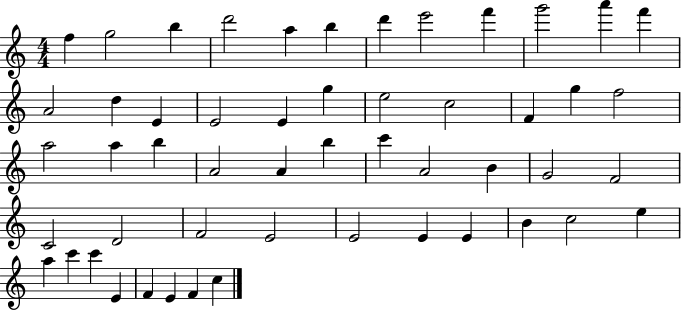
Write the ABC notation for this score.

X:1
T:
M:4/4
L:1/8
K:C
f2 g4 b2 | d'4 a2 b2 | d'2 e'4 f'2 | g'4 a'2 f'2 |
A4 d2 E2 | E4 E2 g2 | e4 c4 | F2 g2 f4 |
a4 a2 b2 | A4 A2 b2 | c'2 A4 B2 | G4 F4 |
C4 D4 | F4 E4 | E4 E2 E2 | B2 c4 e2 |
a2 c'2 c'2 E2 | F2 E2 F2 c2 |]